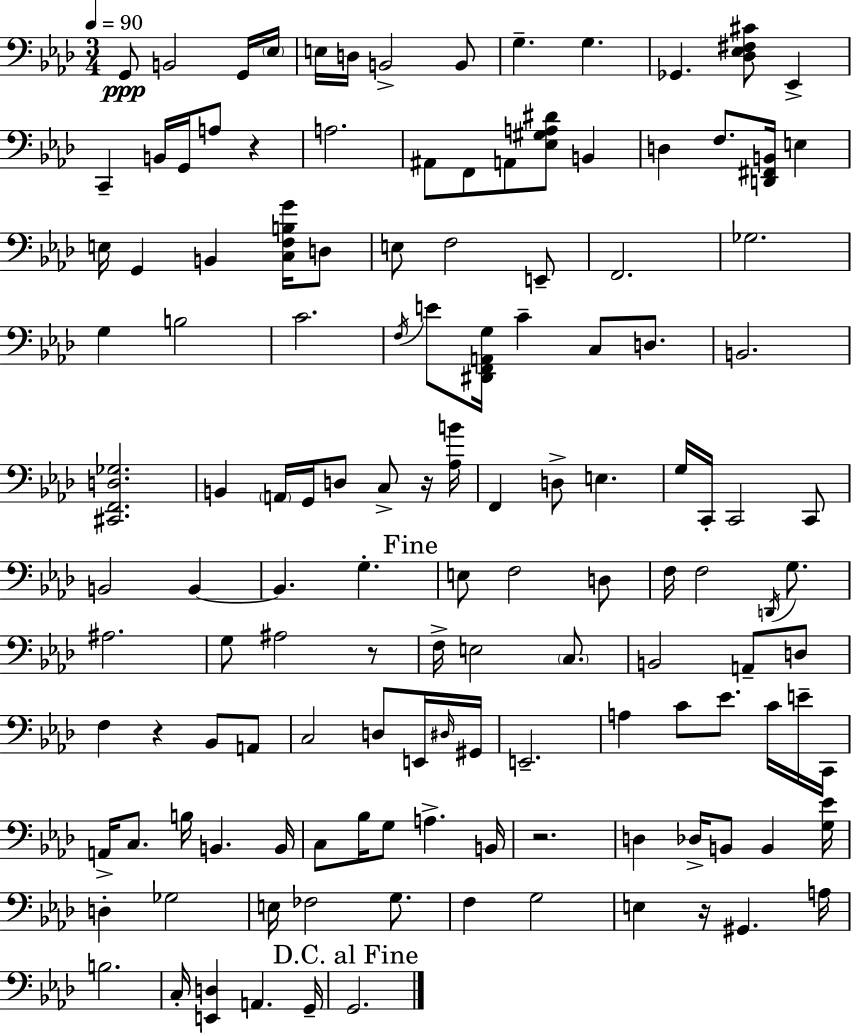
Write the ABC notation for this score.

X:1
T:
M:3/4
L:1/8
Q:1/4=90
K:Ab clef=bass
!ppp!G,, =B,,4 G,,/2 E,/2 | =E,/2 =D,/2 !accent!=B,,4 =B,, | !tenuto!G,3 G,3 | _G,,3 [D,E,^F,^C] !accent!E,,2 |
!tenuto!C,,2 =B,,/2 G,,/2 =A, z2 | =A,6 | ^A,, F,, =A,, [E,^G,=A,^D] =B,,2 | =D,2 F,3/2 [=D,,^F,,=B,,]/2 =E,2 |
=E,/2 G,,2 =B,,2 [C,F,=B,G]/2 =D, | =E, F,4 !tenuto!=E,, | F,,6 | _G,6 |
G,2 =B,4 | C6 | {/F,/2} =E [^D,,F,,=A,,G,]/2 !tenuto!C2 C, =D,3/2 | =B,,6 |
[^C,,F,,=D,_G,]6 | =B,,2 =A,,/2 G,,/2 =D, !accent!C, z/2 [_A,=B]/2 | F,,2 !accent!=D, =E,3 | G,/2 .C,,/2 C,,4 C,, |
=B,,4 =B,,2- | =B,,3 .G,3 "^Fine"| =E, F,4 =D, | F,/2 F,4 {/=D,,/2} G,3/2 |
^A,6 | G, ^A,4 z | !accent!F,/2 =E,4 C,3/2 | =B,,4 !tenuto!=A,, =D, |
F,2 z2 B,, =A,, | C,4 =D, =E,,/2 {^D,/2} ^G,,/2 | !tenuto!=E,,6 | =A,2 C E3/2 C/2 !tenuto!=E/2 C,,/2 |
!accent!=A,,/2 C,3/2 =B,/2 =B,,3 =B,,/2 | C, B,/2 G, !accent!=A,3 =B,,/2 | z6 | =D,2 !accent!_D,/2 =B,, =B,,2 [G,E]/2 |
.=D,2 _G,4 | =E,/2 _F,4 G,3/2 | F,2 G,4 | =E,2 z/2 ^G,,3 =A,/2 |
=B,6 | .C,/2 [=E,,=D,]2 =A,,3 !tenuto!G,,/2 | G,,6 "^D.C. al Fine"|]